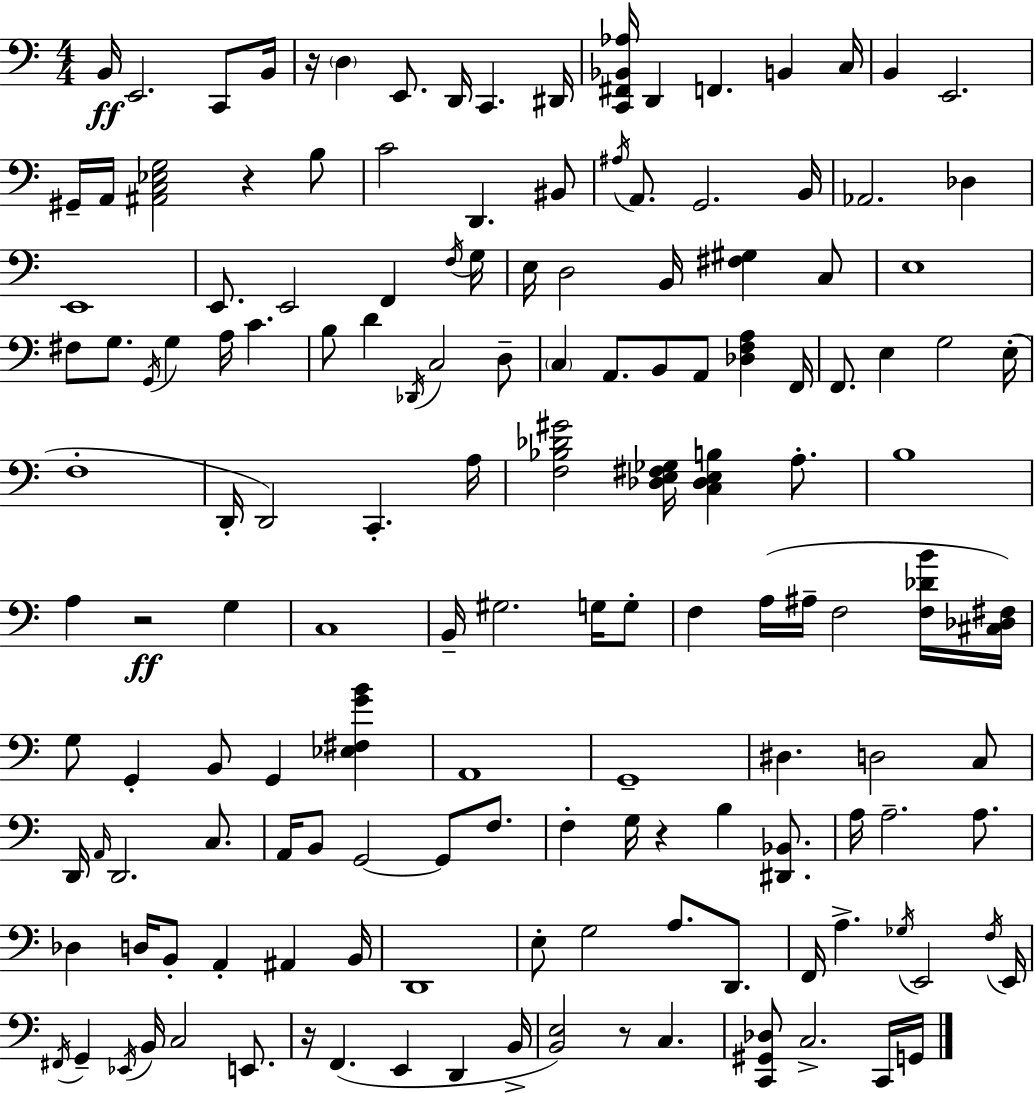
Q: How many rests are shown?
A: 6